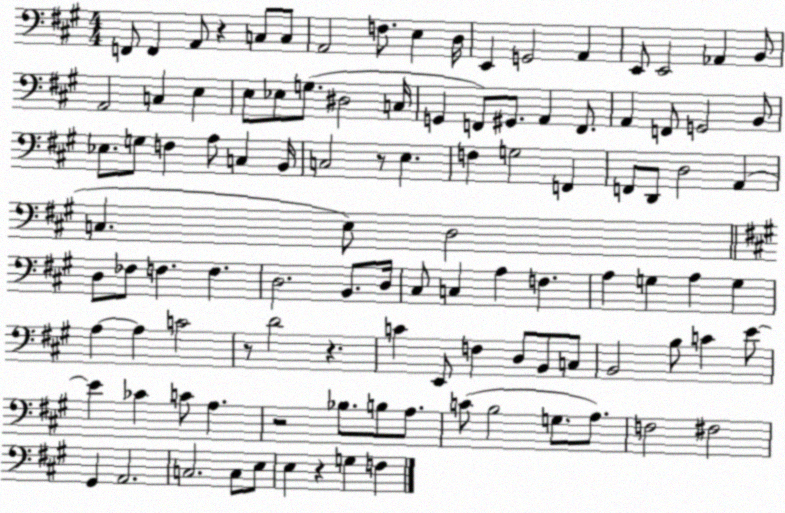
X:1
T:
M:4/4
L:1/8
K:A clef=bass
=F,, =F,,2 A,, z2 =C, =C, | A,,4 =F,3/2 E,2 D,/2 | E,,2 =G,,4 A,,2 | E,, E,,4 _A,,2 B,, |
A,,4 =C,2 E,2 | E, _E, (=G,3/2 ^D,4 =C,/2 | =G,,2 =F,,) ^G,,3/2 A,,2 =F,,3/2 | A,,2 =F,, =G,,4 B,, |
_E,3/2 =G, =F,2 A, =C,2 B,,/2 | =C,4 z E,3 | =F,2 =G,4 =F,,2 | =F,, D,, D,4 (A,,2 |
=C,3 E,) D,4 ||
K:A clef=bass
D, _F, =F,3 =F,3 | D,6 B,,3/2 D,/2 | C, =C,2 A,2 =F,3 | A,2 =G,2 A,2 =G,2 |
A,2- A,2 =C4 | z D4 z3 | =C2 E,, =F,2 D, B,, =C, | B,,4 B, =C2 E- |
E2 _C2 =C A,3 | z4 _B,3/2 =B, A,3/2 | (=C B,4 =G,3/2 A,3/2) | =F,4 ^F,4 |
G,,2 A,,6 | =C,6 =C, E, | E,2 z2 =G,2 =F,2 |]